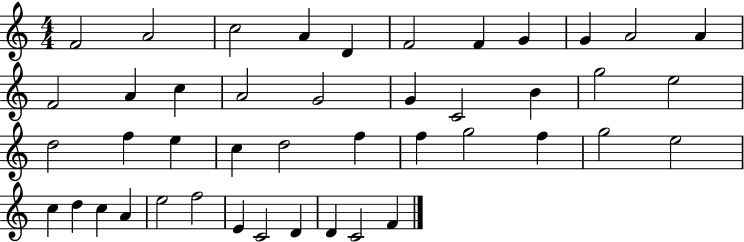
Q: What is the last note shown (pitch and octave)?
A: F4